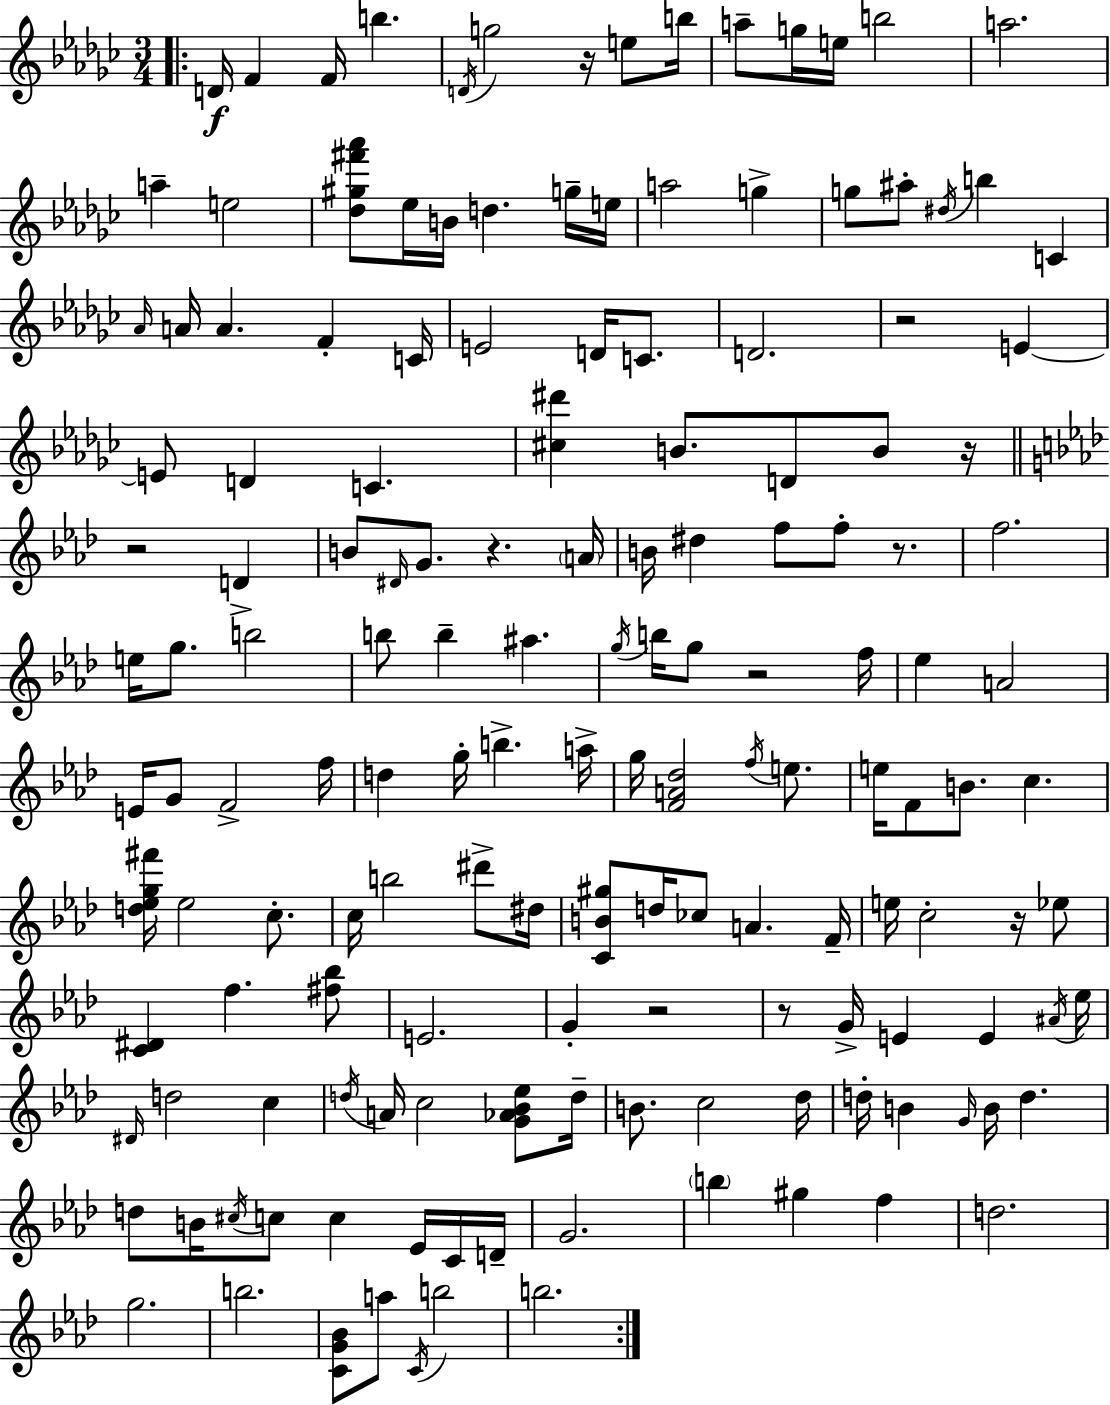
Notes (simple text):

D4/s F4/q F4/s B5/q. {D4/s} G5/h R/s E5/e B5/s A5/e G5/s E5/s B5/h A5/h. A5/q E5/h [Db5,G#5,F#6,Ab6]/e Eb5/s B4/s D5/q. G5/s E5/s A5/h G5/q G5/e A#5/e {D#5/s} B5/q C4/q {Ab4/s} A4/s A4/q. F4/q C4/s E4/h D4/s C4/e. D4/h. R/h E4/q E4/e D4/q C4/q. [C#5,D#6]/q B4/e. D4/e B4/e R/s R/h D4/q B4/e {D#4/s} G4/e. R/q. A4/s B4/s D#5/q F5/e F5/e R/e. F5/h. E5/s G5/e. B5/h B5/e B5/q A#5/q. {G5/s} B5/s G5/e R/h F5/s Eb5/q A4/h E4/s G4/e F4/h F5/s D5/q G5/s B5/q. A5/s G5/s [F4,A4,Db5]/h {F5/s} E5/e. E5/s F4/e B4/e. C5/q. [D5,Eb5,G5,F#6]/s Eb5/h C5/e. C5/s B5/h D#6/e D#5/s [C4,B4,G#5]/e D5/s Cb5/e A4/q. F4/s E5/s C5/h R/s Eb5/e [C4,D#4]/q F5/q. [F#5,Bb5]/e E4/h. G4/q R/h R/e G4/s E4/q E4/q {A#4/s} Eb5/s {D#4/s} D5/h C5/q {D5/s} A4/s C5/h [G4,Ab4,Bb4,Eb5]/e D5/s B4/e. C5/h Db5/s D5/s B4/q {G4/s} B4/s D5/q. D5/e B4/s {C#5/s} C5/e C5/q Eb4/s C4/s D4/s G4/h. B5/q G#5/q F5/q D5/h. G5/h. B5/h. [C4,G4,Bb4]/e A5/e {C4/s} B5/h B5/h.